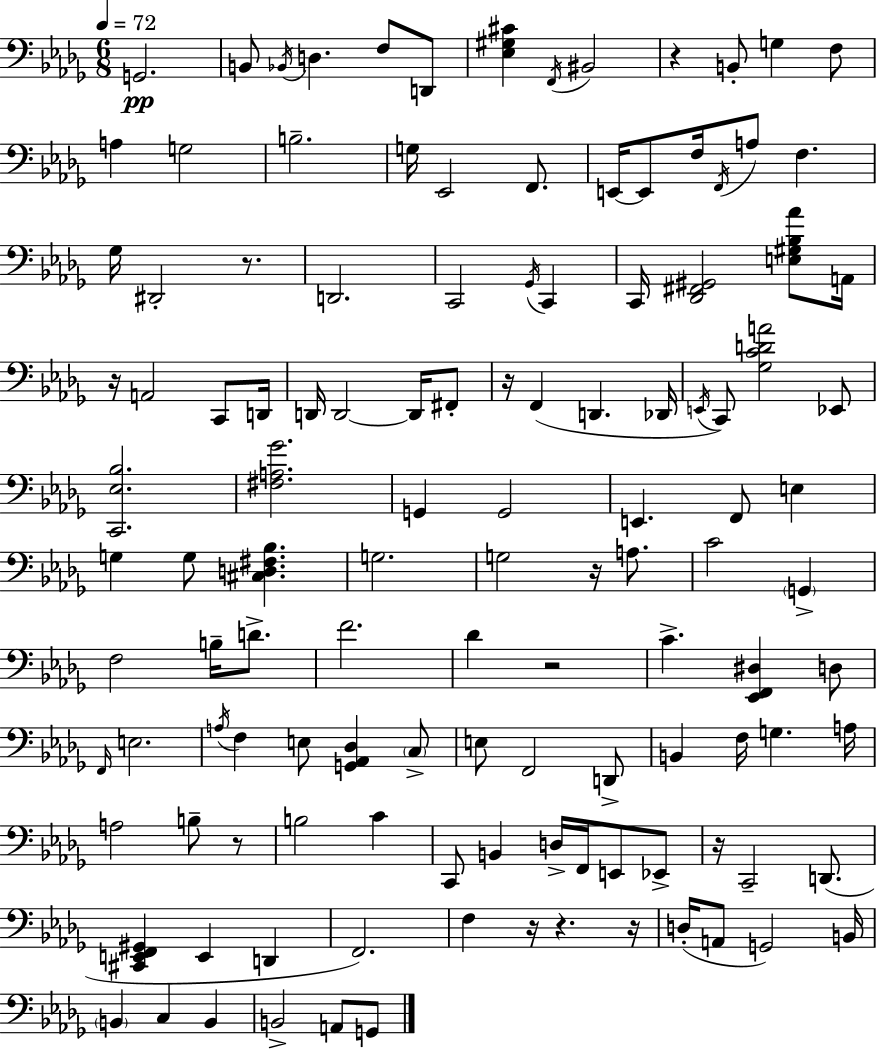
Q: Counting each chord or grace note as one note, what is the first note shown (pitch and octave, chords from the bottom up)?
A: G2